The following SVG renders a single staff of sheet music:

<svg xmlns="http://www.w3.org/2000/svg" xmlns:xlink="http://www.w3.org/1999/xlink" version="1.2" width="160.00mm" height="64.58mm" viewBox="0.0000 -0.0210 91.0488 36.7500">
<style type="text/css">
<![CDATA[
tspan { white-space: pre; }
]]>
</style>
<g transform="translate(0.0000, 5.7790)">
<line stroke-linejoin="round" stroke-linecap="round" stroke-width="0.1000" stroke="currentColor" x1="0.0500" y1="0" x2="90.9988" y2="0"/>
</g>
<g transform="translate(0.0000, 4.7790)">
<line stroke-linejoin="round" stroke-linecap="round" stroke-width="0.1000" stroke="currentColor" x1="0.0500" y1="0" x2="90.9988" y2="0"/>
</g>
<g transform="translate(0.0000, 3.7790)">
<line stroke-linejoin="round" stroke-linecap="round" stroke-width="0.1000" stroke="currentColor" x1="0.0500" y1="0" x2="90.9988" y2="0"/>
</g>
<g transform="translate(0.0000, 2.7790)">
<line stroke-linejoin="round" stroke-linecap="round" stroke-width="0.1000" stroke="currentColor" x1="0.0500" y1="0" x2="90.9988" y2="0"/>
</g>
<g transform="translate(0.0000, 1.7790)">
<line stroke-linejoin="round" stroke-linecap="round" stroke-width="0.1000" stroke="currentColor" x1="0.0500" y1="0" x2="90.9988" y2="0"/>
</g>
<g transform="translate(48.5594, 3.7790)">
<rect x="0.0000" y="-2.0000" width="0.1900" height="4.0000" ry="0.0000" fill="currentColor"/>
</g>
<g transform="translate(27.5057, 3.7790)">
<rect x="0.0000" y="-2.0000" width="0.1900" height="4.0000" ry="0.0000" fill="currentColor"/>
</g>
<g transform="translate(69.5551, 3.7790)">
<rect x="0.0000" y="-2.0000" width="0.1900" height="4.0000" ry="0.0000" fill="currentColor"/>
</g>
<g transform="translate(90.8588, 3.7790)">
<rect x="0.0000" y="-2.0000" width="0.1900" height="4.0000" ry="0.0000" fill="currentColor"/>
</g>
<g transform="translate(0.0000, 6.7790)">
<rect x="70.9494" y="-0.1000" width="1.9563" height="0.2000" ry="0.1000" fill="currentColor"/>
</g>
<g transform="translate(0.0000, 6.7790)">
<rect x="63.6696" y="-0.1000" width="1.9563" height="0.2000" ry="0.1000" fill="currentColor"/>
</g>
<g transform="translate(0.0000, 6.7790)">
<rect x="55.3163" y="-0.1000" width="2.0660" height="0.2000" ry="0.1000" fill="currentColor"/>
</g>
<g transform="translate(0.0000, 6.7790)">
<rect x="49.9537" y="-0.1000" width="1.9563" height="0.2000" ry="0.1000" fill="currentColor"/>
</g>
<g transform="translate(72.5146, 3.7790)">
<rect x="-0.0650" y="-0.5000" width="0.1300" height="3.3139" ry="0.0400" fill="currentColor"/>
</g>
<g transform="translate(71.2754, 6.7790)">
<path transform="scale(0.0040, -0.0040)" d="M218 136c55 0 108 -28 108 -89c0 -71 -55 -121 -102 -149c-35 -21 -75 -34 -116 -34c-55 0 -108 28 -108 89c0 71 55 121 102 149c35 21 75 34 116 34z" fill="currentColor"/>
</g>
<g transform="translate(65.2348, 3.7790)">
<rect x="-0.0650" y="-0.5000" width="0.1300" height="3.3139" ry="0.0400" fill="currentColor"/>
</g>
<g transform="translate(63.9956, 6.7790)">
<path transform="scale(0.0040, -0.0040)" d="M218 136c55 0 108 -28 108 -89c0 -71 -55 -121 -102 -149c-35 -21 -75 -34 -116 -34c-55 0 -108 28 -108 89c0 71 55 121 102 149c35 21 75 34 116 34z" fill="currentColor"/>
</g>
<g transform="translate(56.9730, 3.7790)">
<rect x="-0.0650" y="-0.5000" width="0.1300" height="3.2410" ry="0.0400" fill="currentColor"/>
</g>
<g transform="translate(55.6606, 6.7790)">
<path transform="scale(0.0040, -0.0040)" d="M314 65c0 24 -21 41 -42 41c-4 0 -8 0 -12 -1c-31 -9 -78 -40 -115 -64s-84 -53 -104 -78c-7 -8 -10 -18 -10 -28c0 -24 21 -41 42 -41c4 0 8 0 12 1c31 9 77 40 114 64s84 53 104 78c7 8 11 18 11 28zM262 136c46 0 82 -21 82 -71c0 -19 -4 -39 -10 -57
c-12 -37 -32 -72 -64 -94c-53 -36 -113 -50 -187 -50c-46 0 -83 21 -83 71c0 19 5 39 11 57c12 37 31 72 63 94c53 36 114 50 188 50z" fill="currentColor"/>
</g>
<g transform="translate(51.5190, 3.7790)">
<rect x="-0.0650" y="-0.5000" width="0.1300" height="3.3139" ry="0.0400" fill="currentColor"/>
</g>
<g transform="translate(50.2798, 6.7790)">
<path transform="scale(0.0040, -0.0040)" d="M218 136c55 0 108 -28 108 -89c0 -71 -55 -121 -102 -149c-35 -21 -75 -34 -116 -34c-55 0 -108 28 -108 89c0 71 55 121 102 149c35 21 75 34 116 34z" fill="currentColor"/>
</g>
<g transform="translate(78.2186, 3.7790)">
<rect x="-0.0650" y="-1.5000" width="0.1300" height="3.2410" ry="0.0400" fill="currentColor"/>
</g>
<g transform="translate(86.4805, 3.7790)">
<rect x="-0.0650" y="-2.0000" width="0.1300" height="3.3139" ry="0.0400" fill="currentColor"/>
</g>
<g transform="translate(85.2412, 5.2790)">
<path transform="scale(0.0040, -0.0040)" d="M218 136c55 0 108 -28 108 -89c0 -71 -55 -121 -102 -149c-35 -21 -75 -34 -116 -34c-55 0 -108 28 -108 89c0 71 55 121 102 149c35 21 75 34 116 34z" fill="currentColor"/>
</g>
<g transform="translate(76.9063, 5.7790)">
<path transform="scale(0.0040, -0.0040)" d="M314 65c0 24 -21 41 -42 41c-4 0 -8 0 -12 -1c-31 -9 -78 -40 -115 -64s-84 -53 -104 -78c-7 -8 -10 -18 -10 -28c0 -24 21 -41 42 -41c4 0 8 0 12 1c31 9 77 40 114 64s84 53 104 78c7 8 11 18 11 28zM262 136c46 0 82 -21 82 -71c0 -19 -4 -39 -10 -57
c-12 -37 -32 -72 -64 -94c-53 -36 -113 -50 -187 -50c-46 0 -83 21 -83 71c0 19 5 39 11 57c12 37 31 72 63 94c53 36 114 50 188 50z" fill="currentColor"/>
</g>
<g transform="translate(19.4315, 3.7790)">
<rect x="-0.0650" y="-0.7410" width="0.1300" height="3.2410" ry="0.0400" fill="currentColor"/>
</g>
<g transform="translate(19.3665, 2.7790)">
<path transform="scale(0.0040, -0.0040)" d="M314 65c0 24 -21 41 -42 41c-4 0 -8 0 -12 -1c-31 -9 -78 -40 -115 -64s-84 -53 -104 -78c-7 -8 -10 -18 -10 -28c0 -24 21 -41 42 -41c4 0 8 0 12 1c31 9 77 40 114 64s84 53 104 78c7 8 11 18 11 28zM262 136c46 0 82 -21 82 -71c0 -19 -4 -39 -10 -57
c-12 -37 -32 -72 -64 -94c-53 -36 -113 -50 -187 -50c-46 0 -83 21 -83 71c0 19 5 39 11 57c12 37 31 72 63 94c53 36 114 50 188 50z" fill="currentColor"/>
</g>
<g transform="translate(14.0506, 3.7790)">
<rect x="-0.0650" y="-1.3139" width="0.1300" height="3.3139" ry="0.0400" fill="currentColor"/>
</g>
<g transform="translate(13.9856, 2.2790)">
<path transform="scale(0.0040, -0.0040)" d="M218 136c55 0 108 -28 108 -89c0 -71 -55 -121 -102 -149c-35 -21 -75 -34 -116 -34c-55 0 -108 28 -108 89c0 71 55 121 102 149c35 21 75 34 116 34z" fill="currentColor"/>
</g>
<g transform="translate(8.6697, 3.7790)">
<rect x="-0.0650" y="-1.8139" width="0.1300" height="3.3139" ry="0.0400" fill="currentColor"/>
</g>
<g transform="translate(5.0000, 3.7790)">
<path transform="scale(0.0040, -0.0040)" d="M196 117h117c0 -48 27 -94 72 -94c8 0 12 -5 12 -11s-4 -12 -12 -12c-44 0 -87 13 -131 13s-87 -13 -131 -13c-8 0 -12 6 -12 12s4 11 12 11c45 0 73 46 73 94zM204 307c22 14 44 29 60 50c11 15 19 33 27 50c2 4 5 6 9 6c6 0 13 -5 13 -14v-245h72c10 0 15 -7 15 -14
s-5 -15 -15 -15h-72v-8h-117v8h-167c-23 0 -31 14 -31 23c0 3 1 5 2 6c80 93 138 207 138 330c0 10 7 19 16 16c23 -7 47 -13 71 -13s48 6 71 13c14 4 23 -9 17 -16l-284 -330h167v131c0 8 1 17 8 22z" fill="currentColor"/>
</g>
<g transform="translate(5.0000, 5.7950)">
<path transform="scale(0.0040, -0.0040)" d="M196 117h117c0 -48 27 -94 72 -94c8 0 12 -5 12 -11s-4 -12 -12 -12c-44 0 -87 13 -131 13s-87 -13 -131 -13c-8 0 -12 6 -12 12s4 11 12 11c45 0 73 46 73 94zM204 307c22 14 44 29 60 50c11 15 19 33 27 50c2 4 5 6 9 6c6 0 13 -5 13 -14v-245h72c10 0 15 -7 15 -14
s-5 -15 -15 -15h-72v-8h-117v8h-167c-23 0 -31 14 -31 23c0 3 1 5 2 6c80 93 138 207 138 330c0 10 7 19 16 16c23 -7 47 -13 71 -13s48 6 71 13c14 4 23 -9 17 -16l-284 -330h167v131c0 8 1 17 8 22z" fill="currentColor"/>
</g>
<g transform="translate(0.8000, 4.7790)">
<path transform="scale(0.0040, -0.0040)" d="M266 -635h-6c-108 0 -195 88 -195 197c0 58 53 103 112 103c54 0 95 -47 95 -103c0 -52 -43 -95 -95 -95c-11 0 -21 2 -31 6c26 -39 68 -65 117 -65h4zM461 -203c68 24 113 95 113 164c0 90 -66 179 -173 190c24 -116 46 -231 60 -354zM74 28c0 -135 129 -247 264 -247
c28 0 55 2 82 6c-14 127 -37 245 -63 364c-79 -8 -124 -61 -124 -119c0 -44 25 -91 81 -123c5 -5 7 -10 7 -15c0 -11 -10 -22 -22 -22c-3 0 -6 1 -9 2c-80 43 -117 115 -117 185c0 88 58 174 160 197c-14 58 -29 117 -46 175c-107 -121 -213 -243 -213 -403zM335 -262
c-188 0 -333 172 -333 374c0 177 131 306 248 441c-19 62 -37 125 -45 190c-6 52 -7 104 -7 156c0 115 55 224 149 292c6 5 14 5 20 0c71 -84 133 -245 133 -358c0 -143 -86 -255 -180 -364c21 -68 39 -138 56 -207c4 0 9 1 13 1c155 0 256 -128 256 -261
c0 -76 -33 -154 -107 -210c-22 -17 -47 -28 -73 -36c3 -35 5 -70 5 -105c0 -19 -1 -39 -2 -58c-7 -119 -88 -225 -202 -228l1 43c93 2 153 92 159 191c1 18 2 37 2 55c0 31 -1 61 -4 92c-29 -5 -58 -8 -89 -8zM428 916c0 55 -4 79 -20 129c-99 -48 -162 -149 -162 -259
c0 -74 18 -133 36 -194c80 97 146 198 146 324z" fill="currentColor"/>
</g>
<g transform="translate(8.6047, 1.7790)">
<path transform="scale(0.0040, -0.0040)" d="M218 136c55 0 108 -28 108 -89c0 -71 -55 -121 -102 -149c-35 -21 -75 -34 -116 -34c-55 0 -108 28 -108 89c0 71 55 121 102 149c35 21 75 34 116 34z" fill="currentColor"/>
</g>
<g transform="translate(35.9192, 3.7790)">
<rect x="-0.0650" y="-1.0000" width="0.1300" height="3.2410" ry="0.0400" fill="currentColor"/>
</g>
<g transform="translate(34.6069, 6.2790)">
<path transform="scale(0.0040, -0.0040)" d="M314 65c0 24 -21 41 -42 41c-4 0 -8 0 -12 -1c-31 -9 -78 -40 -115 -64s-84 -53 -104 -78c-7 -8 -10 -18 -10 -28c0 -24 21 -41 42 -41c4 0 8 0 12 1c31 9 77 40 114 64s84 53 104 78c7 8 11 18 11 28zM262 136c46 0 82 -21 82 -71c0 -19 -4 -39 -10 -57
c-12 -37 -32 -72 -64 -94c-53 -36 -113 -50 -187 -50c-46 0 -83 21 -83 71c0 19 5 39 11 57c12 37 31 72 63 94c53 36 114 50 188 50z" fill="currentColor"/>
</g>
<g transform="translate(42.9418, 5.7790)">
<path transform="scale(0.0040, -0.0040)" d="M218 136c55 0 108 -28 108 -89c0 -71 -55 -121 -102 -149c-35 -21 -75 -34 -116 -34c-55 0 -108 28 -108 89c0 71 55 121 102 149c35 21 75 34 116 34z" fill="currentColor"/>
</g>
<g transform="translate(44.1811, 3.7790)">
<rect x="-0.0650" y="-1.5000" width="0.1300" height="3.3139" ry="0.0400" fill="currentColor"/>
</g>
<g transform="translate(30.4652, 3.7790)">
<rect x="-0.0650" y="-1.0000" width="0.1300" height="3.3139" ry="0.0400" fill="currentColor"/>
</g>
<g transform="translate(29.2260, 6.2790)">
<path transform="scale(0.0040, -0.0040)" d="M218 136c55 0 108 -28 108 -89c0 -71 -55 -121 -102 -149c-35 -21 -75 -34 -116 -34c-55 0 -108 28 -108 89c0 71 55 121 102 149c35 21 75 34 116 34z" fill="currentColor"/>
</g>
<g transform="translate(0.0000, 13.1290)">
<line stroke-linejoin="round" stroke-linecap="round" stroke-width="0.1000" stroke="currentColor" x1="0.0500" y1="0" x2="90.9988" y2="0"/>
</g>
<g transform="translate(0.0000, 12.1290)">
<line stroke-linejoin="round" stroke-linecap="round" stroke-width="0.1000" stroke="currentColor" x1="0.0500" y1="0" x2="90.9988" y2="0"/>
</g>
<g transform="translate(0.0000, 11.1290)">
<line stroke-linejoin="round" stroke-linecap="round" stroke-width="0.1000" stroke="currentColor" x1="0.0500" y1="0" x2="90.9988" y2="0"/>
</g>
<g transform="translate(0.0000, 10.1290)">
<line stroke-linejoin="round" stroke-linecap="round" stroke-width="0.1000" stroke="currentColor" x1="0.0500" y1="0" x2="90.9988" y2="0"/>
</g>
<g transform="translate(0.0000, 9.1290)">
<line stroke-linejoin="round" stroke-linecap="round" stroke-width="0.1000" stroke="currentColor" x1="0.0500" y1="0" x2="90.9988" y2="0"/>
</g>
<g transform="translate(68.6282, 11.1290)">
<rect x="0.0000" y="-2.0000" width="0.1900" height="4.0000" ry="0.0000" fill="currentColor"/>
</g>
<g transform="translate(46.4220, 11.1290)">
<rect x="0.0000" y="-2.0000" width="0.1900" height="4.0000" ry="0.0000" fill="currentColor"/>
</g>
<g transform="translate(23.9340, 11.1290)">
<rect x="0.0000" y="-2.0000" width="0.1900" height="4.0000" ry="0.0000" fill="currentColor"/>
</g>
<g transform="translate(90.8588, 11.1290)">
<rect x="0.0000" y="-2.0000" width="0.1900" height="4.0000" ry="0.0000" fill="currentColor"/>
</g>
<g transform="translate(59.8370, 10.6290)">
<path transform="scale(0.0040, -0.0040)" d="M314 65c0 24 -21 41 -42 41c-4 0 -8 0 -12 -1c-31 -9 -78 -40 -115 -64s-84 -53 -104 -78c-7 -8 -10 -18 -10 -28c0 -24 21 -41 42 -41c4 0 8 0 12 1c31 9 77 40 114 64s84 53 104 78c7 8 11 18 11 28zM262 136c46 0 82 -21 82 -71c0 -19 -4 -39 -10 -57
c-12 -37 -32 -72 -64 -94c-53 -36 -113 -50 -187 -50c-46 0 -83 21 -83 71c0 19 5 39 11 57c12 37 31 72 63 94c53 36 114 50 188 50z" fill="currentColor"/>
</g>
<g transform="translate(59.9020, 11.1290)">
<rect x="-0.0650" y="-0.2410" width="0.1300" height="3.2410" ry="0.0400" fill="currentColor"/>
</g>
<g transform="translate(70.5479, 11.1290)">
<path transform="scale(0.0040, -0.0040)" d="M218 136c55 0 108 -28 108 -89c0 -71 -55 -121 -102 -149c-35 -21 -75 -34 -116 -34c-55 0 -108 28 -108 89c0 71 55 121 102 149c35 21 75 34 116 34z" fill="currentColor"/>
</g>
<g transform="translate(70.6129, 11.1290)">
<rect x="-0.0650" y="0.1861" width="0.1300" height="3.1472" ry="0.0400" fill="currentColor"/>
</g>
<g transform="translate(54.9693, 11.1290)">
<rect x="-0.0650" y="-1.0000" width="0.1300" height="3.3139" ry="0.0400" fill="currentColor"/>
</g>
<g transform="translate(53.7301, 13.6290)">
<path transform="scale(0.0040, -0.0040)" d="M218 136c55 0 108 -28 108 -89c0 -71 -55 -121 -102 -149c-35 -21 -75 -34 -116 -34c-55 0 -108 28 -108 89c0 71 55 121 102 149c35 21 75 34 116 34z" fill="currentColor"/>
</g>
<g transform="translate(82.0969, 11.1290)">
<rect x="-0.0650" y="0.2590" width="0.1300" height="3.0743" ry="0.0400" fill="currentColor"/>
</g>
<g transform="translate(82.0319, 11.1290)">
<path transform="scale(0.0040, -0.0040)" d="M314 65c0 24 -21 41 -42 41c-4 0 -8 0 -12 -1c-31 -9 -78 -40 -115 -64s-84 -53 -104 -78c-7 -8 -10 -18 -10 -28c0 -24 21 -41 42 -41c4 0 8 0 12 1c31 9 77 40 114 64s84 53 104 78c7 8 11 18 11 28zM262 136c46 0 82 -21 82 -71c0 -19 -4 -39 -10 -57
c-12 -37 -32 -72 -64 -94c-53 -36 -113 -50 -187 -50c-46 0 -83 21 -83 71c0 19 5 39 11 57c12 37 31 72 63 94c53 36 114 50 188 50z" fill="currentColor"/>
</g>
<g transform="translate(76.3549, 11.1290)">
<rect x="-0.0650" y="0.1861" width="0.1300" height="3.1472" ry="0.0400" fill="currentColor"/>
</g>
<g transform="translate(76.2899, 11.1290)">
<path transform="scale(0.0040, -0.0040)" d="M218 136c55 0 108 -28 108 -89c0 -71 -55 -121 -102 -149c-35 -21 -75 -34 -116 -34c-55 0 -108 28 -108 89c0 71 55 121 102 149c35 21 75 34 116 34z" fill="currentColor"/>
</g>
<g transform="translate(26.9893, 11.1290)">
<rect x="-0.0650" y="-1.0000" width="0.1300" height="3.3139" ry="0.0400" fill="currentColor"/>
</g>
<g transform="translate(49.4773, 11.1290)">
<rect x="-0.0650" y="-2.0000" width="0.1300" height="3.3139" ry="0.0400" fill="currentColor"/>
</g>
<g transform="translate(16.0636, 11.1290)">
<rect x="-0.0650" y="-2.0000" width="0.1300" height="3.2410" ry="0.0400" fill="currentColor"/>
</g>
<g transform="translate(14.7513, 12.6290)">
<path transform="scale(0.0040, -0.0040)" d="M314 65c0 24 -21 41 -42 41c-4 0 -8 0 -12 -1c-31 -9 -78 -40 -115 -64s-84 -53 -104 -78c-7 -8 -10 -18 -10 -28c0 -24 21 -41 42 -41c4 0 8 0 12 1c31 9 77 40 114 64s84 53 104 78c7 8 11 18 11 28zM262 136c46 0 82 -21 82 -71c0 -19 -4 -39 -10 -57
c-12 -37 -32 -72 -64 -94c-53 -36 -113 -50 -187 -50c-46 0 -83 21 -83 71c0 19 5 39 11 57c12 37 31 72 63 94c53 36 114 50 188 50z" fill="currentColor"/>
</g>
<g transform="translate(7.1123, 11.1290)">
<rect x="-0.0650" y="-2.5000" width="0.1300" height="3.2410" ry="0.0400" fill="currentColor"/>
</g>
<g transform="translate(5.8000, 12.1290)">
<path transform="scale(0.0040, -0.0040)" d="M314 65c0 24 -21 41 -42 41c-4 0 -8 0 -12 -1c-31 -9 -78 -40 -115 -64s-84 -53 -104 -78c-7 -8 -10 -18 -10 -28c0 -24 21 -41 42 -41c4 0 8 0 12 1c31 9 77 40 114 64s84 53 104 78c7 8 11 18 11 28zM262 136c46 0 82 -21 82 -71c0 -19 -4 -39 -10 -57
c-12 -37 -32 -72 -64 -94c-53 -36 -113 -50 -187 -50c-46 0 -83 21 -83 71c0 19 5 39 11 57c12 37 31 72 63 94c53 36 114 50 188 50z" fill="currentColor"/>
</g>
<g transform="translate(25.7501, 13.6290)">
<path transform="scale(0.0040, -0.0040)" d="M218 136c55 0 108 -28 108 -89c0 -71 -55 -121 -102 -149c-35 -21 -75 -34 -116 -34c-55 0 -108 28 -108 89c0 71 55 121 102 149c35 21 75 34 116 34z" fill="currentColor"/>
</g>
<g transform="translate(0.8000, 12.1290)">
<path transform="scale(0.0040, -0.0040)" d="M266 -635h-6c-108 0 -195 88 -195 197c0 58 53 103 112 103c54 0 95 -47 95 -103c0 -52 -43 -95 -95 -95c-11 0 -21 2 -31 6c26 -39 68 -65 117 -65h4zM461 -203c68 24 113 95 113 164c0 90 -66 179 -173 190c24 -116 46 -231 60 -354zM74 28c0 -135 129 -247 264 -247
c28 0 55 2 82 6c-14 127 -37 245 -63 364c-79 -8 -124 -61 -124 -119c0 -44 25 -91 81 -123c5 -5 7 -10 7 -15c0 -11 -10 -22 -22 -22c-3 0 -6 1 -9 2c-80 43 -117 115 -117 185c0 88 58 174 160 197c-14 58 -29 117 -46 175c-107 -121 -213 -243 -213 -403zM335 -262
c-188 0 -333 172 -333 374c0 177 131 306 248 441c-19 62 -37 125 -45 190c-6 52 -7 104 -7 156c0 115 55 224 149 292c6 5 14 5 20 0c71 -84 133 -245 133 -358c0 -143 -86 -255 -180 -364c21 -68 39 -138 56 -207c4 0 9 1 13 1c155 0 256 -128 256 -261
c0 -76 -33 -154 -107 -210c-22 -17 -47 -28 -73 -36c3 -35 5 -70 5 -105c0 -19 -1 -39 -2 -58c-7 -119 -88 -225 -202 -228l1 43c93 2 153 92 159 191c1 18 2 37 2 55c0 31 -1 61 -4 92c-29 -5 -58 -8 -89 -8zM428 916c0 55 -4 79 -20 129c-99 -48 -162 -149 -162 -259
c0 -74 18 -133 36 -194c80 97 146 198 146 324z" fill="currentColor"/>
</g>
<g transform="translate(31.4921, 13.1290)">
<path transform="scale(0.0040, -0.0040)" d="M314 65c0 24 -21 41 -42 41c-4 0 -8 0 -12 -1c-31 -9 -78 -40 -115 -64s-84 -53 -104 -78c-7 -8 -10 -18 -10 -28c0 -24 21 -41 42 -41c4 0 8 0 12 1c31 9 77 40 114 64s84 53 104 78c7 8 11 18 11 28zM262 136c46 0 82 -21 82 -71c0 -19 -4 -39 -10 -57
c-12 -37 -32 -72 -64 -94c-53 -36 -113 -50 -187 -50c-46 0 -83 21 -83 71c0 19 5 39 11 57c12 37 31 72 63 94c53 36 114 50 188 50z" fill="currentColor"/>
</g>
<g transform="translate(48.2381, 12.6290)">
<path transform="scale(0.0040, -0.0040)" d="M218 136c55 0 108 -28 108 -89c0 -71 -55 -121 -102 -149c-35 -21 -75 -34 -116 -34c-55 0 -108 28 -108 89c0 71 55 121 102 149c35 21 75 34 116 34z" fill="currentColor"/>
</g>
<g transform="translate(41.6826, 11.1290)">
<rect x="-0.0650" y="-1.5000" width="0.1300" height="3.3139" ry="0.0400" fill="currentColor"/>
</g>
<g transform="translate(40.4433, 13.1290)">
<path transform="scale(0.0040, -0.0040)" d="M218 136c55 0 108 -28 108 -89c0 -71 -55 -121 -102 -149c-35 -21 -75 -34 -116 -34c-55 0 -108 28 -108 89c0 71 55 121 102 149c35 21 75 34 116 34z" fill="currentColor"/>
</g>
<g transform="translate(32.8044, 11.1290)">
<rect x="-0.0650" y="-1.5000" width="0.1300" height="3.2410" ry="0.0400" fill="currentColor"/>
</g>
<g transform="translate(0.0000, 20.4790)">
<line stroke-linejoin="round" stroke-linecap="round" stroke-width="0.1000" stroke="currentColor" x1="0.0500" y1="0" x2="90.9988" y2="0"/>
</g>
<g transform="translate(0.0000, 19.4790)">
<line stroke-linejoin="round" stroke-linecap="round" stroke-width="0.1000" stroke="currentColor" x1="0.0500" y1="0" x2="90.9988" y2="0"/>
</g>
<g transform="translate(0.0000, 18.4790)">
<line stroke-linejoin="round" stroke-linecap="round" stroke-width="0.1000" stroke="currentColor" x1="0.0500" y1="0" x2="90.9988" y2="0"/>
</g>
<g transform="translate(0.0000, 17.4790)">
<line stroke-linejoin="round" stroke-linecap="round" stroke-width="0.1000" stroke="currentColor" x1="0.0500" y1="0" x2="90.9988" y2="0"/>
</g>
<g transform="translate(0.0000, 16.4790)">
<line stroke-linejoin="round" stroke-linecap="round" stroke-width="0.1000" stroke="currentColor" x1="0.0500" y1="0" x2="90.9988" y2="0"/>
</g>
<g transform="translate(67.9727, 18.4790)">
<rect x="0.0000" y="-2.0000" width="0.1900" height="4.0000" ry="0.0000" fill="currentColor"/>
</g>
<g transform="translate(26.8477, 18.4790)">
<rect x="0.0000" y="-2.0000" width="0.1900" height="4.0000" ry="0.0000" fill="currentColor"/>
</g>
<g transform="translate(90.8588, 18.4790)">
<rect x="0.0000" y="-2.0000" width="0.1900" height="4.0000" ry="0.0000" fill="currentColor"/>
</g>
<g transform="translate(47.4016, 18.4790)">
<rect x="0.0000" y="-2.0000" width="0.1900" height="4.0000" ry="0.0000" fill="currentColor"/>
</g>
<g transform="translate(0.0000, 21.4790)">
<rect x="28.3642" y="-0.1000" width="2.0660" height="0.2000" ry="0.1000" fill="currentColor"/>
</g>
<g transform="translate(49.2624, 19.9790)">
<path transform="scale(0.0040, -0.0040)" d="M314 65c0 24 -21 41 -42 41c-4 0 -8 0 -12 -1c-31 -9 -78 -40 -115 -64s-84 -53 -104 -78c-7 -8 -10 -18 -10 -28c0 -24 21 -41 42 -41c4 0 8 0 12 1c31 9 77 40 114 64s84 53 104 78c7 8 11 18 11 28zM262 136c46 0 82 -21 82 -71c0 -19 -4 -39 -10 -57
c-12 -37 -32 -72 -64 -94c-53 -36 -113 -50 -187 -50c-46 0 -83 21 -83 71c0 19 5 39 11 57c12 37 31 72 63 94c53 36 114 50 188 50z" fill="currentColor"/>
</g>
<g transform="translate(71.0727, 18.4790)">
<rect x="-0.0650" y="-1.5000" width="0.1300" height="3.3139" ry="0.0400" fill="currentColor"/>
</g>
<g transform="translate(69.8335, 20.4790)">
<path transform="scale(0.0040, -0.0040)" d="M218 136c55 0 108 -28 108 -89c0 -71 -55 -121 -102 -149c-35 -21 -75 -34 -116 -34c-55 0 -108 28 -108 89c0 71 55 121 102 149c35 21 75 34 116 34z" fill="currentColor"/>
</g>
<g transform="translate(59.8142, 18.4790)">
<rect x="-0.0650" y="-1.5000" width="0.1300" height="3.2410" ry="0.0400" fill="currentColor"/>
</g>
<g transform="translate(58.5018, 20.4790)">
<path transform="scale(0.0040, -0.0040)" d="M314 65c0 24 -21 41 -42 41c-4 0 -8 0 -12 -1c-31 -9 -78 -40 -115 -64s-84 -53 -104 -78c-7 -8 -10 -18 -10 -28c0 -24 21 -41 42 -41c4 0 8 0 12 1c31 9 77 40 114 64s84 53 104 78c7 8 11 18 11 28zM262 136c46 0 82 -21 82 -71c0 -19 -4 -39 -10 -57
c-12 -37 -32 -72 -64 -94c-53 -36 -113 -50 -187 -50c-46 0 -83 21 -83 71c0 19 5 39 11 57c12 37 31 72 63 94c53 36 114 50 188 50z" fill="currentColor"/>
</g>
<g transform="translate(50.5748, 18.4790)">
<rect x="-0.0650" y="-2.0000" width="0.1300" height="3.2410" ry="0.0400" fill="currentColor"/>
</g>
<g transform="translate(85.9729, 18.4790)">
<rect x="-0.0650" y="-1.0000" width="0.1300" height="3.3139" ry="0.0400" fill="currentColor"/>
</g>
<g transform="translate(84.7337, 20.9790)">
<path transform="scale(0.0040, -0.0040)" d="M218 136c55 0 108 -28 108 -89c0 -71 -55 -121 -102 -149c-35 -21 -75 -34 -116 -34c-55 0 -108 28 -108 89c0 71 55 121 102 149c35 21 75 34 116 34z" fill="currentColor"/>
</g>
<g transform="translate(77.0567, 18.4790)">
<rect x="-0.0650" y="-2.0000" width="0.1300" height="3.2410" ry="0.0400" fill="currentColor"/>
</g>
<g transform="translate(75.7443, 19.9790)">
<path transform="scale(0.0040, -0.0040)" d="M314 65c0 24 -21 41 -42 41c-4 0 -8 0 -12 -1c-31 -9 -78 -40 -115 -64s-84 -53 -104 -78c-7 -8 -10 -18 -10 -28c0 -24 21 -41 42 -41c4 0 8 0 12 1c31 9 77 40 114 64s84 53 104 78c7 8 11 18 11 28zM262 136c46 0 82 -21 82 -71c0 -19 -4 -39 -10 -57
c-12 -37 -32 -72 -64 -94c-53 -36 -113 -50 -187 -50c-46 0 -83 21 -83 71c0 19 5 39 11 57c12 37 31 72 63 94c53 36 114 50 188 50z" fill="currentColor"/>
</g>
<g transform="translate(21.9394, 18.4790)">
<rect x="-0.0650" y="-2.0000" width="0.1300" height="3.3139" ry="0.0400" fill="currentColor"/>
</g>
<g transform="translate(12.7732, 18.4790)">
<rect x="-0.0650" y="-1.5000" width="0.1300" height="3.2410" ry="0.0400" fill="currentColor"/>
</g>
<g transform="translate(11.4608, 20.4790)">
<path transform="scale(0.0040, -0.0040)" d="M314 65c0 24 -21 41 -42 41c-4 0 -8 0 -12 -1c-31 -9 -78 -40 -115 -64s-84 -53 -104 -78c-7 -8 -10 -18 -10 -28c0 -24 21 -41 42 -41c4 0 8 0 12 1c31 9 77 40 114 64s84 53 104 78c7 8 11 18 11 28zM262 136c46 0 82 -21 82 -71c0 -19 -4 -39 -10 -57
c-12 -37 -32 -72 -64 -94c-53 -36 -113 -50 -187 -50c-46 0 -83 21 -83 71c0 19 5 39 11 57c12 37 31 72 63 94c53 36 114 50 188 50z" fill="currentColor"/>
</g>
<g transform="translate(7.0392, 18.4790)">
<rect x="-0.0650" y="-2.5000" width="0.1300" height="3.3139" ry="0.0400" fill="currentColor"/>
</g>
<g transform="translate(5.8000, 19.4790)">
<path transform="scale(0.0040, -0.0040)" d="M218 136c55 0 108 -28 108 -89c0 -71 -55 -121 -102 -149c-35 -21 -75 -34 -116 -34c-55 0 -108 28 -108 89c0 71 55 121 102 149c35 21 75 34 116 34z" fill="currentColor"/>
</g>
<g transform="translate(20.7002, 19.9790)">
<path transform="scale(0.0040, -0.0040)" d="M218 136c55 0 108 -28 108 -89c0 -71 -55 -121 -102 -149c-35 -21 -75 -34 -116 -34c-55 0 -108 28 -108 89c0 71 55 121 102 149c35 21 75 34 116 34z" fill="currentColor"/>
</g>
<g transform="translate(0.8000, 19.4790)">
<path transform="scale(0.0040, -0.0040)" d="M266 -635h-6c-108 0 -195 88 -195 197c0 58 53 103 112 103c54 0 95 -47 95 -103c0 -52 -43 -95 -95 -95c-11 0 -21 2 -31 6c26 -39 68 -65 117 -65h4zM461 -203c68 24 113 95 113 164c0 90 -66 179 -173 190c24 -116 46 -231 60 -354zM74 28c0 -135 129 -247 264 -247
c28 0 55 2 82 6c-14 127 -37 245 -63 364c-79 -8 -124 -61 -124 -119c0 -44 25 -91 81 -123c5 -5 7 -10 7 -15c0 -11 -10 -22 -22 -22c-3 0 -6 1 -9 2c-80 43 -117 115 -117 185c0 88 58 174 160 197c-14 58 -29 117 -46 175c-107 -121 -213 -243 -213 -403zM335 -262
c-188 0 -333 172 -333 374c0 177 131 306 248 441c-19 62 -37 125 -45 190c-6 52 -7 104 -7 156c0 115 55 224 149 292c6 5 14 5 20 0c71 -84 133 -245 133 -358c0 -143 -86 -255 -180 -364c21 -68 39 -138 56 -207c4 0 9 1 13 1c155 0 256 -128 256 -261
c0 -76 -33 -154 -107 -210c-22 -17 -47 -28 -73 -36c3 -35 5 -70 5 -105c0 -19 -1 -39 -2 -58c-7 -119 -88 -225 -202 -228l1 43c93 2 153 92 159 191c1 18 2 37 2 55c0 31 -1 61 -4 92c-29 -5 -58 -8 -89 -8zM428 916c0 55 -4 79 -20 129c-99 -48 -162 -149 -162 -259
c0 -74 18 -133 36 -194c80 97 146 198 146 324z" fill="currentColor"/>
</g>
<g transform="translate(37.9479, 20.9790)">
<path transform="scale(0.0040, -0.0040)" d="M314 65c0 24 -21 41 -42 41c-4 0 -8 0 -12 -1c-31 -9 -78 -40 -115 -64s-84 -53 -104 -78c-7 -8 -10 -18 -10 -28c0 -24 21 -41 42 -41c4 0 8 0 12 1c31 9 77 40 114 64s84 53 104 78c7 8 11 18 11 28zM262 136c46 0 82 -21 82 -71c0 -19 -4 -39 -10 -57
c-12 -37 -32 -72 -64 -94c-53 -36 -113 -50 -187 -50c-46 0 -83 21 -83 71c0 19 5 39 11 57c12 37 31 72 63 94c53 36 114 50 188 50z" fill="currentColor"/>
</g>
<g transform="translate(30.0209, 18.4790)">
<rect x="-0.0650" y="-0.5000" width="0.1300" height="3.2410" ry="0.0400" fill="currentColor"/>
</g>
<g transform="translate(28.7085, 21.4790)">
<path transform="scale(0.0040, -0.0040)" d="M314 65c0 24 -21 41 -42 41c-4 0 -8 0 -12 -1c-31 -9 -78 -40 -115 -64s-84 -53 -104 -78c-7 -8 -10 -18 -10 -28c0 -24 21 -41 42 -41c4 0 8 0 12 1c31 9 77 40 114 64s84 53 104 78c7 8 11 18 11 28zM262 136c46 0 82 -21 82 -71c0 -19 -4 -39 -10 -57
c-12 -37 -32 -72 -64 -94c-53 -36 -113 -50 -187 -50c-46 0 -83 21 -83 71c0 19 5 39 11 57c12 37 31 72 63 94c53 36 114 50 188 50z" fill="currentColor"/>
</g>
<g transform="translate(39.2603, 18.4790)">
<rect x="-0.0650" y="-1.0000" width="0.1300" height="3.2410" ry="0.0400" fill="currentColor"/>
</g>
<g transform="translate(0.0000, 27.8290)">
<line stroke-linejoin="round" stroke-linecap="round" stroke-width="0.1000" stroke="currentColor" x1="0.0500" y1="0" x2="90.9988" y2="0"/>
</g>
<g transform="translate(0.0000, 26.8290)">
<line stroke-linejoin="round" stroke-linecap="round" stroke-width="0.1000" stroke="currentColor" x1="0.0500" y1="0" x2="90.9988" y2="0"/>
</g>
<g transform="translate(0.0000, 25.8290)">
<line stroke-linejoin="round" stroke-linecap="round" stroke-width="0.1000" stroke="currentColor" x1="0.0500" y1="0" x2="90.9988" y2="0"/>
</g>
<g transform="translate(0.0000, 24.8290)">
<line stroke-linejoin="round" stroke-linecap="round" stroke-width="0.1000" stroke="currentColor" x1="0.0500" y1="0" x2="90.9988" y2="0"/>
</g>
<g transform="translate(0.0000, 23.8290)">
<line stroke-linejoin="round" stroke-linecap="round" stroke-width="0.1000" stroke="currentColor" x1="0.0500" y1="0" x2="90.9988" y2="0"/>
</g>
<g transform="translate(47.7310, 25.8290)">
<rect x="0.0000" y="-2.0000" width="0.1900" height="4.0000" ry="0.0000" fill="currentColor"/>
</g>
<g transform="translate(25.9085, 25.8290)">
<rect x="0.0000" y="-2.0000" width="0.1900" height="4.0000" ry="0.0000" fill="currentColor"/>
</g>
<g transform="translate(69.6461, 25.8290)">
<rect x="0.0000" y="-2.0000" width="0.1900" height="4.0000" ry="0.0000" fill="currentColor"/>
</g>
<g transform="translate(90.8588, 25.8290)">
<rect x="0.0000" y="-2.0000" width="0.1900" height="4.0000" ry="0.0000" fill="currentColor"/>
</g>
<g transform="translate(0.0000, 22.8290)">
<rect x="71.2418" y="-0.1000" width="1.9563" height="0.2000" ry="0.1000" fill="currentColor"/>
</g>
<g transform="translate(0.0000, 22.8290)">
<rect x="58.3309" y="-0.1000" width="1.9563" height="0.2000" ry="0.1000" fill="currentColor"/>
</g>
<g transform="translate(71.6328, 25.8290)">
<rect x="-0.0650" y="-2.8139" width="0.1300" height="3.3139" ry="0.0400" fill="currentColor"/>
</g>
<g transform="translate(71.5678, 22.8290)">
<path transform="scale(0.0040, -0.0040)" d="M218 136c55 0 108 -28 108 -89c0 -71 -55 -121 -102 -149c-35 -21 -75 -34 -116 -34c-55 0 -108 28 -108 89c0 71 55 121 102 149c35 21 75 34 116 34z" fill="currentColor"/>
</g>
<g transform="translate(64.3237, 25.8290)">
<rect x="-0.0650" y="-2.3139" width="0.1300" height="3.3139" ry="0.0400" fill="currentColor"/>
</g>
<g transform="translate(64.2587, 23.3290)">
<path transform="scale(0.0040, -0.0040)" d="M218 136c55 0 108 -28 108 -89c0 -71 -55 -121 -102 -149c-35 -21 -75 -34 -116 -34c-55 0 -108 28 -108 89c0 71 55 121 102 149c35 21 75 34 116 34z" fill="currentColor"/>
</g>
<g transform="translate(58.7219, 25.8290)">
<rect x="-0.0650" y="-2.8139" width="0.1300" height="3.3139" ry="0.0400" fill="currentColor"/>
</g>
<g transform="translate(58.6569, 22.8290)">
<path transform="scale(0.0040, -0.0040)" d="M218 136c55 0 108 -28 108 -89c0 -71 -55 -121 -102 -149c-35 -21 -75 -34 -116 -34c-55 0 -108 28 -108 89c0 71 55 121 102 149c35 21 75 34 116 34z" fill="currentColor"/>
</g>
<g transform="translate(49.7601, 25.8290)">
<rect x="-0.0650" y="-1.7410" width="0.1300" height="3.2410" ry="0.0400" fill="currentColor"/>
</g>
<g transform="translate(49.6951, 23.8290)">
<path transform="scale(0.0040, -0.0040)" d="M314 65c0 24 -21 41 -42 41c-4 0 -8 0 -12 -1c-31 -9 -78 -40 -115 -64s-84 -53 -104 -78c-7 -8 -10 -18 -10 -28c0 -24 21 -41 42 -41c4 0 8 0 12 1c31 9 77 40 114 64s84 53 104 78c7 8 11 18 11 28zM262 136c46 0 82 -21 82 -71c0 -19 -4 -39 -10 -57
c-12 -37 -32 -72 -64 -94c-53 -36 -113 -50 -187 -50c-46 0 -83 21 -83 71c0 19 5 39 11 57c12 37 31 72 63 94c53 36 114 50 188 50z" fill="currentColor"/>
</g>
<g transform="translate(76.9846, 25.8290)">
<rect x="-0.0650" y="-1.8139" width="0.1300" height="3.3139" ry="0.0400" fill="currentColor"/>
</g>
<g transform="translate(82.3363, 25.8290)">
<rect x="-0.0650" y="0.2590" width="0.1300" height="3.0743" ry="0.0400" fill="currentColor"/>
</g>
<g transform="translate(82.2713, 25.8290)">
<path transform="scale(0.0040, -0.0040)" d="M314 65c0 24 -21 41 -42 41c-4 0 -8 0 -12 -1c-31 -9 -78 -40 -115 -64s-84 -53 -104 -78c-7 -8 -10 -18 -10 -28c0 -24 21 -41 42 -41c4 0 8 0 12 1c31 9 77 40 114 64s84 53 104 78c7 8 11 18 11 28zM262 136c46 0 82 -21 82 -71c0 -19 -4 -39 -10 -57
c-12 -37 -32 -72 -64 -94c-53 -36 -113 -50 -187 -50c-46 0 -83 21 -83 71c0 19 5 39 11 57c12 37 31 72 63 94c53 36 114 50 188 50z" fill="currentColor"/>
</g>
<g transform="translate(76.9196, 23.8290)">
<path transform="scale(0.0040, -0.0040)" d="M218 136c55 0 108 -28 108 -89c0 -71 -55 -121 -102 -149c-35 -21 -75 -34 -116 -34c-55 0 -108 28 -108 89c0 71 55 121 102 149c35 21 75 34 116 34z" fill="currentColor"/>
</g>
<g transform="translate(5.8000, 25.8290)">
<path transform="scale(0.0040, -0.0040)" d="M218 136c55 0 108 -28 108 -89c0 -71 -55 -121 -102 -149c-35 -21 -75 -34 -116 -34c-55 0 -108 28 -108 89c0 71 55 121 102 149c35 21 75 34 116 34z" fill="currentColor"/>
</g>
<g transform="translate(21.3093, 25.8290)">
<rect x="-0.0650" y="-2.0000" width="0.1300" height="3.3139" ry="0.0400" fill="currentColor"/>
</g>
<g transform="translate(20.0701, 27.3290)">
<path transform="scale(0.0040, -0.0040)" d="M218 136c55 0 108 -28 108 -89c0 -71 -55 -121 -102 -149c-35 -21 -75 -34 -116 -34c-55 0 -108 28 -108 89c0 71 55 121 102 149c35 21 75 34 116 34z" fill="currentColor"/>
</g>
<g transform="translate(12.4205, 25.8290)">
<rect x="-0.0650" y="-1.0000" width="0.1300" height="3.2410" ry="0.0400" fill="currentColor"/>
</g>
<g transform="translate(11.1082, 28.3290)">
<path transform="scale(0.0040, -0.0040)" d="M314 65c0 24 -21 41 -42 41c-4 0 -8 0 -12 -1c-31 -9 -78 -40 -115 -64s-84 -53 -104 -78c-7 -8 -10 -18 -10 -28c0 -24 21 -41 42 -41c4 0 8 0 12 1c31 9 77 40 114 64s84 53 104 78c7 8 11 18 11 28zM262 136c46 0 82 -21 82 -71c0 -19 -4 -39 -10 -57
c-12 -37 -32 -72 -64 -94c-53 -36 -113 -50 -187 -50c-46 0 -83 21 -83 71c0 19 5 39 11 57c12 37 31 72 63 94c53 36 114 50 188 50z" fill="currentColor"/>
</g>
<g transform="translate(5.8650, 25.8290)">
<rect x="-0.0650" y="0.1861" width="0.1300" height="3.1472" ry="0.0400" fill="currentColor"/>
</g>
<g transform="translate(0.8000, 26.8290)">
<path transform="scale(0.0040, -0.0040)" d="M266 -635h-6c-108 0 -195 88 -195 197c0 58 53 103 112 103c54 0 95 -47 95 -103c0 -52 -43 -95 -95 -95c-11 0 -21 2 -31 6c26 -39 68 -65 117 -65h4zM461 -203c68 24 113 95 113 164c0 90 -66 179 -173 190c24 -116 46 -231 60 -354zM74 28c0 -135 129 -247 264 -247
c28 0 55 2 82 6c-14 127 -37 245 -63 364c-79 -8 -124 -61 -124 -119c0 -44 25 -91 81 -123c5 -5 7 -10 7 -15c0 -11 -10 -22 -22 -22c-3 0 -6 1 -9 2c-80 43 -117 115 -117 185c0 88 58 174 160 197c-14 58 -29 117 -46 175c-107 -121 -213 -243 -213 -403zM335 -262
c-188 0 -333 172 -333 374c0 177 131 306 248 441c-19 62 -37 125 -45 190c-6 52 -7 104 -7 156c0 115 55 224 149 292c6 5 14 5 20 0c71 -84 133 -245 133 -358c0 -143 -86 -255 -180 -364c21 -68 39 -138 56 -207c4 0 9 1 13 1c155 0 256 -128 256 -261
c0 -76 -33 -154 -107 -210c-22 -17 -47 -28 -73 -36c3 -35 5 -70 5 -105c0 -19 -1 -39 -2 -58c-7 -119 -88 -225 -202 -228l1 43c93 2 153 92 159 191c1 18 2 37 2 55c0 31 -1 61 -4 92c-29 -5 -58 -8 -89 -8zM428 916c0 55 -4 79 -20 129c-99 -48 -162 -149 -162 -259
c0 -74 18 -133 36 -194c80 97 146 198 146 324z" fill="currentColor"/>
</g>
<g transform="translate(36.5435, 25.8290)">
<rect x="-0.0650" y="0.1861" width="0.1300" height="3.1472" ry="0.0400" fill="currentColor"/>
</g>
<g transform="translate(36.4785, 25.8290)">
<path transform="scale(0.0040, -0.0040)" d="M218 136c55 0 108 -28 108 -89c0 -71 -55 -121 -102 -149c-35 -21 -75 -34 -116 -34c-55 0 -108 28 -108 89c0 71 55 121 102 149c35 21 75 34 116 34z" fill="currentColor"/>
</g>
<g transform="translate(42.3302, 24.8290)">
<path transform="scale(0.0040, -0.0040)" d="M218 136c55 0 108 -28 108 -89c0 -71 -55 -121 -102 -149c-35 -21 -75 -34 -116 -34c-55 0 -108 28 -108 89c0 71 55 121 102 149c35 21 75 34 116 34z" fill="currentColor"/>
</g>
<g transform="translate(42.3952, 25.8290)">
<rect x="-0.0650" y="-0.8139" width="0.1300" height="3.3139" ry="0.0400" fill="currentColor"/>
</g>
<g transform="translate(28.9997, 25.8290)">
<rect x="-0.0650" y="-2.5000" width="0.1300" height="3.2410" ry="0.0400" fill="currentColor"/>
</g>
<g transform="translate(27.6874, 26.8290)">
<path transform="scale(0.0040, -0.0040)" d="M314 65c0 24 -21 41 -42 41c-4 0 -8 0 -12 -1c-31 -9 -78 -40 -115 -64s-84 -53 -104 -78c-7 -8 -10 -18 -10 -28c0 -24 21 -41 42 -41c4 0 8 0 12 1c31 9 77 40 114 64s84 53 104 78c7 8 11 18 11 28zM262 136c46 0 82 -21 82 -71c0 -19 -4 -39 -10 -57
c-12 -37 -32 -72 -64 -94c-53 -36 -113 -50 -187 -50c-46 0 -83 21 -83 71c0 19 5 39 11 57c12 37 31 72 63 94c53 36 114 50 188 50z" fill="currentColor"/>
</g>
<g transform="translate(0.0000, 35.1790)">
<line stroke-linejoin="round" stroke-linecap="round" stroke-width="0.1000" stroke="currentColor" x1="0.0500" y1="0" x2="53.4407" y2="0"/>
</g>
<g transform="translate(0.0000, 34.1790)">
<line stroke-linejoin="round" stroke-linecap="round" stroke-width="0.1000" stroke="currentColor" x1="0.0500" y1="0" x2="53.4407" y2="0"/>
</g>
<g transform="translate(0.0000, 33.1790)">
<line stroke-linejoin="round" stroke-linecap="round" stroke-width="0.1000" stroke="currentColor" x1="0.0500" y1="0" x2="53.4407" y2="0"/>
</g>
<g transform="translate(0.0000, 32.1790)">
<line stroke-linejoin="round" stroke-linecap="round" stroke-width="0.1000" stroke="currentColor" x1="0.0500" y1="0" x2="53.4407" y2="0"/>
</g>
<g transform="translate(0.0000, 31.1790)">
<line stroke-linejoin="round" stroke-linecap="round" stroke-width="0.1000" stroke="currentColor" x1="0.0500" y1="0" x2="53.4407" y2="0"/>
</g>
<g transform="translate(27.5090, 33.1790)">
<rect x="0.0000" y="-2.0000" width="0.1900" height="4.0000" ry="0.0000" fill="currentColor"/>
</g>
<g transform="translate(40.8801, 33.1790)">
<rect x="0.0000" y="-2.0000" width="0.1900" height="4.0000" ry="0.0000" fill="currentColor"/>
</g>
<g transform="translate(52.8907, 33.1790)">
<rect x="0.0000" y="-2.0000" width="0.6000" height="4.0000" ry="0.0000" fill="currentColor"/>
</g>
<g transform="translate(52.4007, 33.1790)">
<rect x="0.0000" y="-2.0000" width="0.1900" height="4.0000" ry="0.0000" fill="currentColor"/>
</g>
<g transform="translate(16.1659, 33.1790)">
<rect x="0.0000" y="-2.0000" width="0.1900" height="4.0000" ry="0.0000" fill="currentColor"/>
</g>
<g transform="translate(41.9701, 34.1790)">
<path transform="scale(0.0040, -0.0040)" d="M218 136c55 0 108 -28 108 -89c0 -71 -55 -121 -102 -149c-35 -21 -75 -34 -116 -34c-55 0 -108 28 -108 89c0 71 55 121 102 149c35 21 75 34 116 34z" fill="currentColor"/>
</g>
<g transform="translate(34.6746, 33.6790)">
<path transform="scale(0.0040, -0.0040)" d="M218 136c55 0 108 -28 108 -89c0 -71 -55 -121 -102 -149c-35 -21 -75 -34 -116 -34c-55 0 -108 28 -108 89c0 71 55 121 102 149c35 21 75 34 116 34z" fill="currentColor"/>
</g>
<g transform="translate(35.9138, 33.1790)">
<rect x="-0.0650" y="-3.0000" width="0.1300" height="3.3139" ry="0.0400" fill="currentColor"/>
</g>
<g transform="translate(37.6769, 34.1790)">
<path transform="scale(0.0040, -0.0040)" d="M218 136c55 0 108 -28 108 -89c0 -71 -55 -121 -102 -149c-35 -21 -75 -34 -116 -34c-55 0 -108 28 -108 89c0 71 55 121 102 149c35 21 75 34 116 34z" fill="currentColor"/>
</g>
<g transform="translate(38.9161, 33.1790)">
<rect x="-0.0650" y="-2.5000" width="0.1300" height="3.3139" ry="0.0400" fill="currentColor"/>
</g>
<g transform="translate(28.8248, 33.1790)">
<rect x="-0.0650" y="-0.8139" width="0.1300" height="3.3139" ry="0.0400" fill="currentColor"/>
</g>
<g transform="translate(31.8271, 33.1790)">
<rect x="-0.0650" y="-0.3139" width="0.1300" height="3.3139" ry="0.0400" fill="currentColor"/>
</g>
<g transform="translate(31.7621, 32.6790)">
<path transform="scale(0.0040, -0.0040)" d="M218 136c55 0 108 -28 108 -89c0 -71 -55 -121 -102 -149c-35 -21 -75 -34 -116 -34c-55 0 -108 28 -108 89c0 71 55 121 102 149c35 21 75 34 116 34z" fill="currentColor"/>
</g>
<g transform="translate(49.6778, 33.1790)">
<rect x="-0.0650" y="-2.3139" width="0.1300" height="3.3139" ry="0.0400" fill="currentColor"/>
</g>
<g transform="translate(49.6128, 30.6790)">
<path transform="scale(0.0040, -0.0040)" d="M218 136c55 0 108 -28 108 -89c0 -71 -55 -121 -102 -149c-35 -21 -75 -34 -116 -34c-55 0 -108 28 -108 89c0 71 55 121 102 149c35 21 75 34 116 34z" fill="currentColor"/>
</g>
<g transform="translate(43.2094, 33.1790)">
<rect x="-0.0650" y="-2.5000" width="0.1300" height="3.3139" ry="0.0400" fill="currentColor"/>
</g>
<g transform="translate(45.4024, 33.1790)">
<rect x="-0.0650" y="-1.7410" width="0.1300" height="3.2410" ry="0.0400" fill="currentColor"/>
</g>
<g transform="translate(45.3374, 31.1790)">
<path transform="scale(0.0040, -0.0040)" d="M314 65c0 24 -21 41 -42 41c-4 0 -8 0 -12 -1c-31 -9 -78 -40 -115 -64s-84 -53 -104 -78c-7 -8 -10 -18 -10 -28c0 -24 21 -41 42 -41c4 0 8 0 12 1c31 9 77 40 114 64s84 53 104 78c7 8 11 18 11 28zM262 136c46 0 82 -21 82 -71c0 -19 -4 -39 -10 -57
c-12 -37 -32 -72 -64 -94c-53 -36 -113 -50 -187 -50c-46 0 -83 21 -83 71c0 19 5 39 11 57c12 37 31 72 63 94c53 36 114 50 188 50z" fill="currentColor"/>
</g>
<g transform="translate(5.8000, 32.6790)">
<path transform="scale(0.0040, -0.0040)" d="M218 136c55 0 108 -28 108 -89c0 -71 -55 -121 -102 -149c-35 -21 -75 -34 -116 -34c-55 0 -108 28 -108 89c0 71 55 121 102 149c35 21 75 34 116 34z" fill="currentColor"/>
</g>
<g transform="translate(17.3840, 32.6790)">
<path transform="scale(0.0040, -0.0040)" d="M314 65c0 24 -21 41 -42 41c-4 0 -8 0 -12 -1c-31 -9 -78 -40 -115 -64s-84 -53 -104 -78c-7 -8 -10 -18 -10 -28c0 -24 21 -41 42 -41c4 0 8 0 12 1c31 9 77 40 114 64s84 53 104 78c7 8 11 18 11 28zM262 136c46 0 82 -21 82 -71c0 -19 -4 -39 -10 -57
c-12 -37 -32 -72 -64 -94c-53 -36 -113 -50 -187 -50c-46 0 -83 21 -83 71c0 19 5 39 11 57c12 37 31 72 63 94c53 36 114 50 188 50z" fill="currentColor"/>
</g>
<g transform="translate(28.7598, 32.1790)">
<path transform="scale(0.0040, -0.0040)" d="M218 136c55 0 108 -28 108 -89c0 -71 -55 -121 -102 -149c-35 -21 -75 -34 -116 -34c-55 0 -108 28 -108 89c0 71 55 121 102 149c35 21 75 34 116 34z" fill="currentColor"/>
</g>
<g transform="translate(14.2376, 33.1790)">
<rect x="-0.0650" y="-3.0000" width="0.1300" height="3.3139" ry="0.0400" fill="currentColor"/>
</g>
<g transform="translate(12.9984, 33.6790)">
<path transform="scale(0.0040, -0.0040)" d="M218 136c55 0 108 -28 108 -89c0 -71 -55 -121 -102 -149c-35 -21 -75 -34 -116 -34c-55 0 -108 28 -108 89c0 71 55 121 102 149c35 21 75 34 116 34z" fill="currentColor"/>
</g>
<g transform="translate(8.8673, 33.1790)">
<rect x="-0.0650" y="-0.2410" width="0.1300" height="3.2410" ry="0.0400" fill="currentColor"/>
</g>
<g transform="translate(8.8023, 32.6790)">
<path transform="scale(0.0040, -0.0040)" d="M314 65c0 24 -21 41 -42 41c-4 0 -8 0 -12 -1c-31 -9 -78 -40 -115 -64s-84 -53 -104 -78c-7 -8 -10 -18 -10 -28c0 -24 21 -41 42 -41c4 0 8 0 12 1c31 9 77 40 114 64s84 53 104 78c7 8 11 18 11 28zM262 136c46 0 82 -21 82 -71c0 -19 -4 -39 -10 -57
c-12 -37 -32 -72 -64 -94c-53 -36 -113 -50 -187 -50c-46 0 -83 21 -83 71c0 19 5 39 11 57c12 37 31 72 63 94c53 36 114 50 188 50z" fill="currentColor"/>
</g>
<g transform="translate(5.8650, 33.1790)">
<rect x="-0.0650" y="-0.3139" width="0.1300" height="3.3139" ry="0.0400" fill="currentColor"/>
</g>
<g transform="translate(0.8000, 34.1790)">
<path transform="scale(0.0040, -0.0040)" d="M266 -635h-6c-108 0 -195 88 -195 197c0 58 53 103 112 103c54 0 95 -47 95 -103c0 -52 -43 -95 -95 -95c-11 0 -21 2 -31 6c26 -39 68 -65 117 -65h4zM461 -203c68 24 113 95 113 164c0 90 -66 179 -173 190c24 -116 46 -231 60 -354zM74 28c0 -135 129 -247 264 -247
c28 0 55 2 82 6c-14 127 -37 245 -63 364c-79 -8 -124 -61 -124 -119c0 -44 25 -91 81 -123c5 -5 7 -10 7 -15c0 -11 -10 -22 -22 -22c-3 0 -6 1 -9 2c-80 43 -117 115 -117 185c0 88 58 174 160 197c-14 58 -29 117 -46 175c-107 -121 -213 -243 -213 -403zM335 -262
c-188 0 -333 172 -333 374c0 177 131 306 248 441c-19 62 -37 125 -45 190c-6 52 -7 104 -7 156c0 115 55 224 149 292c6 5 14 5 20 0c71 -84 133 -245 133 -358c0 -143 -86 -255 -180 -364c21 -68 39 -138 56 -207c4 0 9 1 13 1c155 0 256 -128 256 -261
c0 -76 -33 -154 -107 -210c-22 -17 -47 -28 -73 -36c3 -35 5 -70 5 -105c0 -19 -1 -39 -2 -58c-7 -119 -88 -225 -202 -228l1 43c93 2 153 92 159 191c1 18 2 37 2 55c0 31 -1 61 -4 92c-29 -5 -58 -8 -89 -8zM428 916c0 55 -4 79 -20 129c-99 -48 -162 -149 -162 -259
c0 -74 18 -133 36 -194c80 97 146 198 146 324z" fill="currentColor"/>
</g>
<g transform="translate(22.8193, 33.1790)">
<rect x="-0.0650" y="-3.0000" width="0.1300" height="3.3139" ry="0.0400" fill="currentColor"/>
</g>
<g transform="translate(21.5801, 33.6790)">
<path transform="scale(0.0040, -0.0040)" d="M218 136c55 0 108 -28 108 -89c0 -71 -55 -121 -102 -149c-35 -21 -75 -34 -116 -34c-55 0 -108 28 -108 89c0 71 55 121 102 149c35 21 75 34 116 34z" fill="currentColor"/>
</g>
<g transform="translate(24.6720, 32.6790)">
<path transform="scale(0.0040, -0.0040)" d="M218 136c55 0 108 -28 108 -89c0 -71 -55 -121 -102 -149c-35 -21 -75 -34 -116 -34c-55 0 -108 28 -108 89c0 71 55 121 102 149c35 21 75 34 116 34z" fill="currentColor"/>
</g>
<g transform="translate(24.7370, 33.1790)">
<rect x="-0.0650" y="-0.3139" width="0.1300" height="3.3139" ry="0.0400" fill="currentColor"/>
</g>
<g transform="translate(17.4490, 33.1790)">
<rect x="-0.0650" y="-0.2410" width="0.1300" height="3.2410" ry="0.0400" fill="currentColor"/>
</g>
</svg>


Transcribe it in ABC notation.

X:1
T:
M:4/4
L:1/8
K:C
f2 e2 d4 | D2 D4 E2 | C2 C4 C2 | C2 E4 F2 |
G4 F4 | D2 E4 E2 | F2 D2 c4 | B2 B2 B4 |
G2 E4 F2 | C4 D4 | F4 E4 | E2 F4 D2 |
B2 D4 F2 | G4 B2 d2 | f4 a2 g2 | a2 f2 B4 |
c2 c4 A2 | c4 A2 c2 | d2 c2 A2 G2 | G2 f4 g2 |]